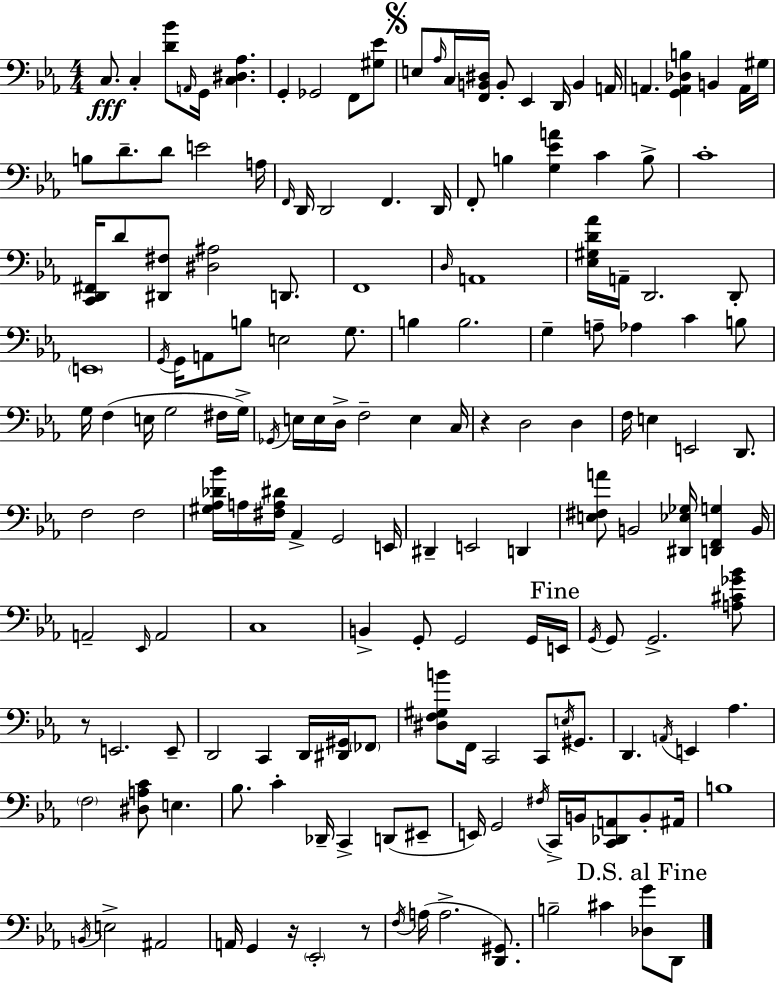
X:1
T:
M:4/4
L:1/8
K:Eb clef=bass
!fff!C,3/2 .C,2 [DB] {=A,,/2} G,,/2 [C,^D,_A,]3 | .G,,2 _G,,4 F,, [^G,E] !segno!| =E, {A,/2} C,/2 [F,,=B,,^D,]/2 .=B,, _E,,2 =D,,/2 =B,,2 =A,,/2 | =A,,3 [G,,=A,,_D,=B,]2 =B,,2 =A,,/2 ^G,/2 |
=B, !tenuto!D3/2 D =E4 =A,/2 | {F,,/2} D,,/2 D,,4 F,,3 D,,/2 | .F,, =B,2 [G,E=A]2 C2 !accent!=B, | .C8 |
[C,,D,,^F,,]/2 D [^D,,^F,] [^D,^A,]4 =D,,3/2 | F,,8 | {D,/2} =A,,8 | [E,^G,DA]/2 !tenuto!=A,,/2 D,,6 .D,, |
=E,,8 | {/G,,/2} G,,/2 =A,, =B, =E,4 G,3/2 | =B,2 =B,6 | !tenuto!G,2 !tenuto!=A, _A,2 C2 =B, |
G,/2 (F,2 =E,/2 G,4 ^F,/2 !accent!G,/2) | {/_G,,/2} =E,/2 =E,/2 !accent!D,/2 !tenuto!F,4 =E,2 C,/2 | z2 D,4 D,2 | F,/2 =E,2 =E,,4 D,,3/2 |
F,4 F,4 | [^G,A,_DB]/2 =A,/2 [^F,=A,^D]/2 !accent!_A,,2 =G,,4 =E,,/2 | !tenuto!^D,,2 =E,,4 =D,,2 | [=E,^F,=A] =B,,4 [^D,,_E,_G,]/2 [=D,,=F,,=G,]2 =B,,/2 |
!tenuto!=A,,4 {E,,/2} =A,,4 | C,8 | !accent!=B,,2 .G,, G,,4 G,,/2 =E,,/2 "^Fine"| {/G,,/2} G,, !accent!G,,6 [=A,^C_GB] |
z =E,,6 !tenuto!=E,, | D,,4 C,,2 D,,/2 [^D,,^G,,]/2 _F,, | [^D,F,^G,=B] F,,/2 C,,4 C,, {/=E,/2} ^G,,3/2 | D,,3 {/=A,,/2} =E,,2 _A,3 |
F,4 [^D,=A,C] =E,3 | B,3/2 .C2 !tenuto!_D,,/2 !accent!C,,2 (=D,, !tenuto!^E,, | =E,,/2) G,,4 {/^F,/2} !accent!C,,/2 =B,,/2 [C,,_D,,=A,,] .=B,, ^A,,/2 | =B,8 |
{/=B,,/2} !accent!=E,4 ^A,,4 | =A,,/2 G,,2 z/2 .E,,4 z | {/F,/2} (=A,/2 !accent!=A,6 [D,,^G,,]3/2) | !tenuto!=B,4 ^C2 [_D,G] =D,, "^D.S. al Fine"|]